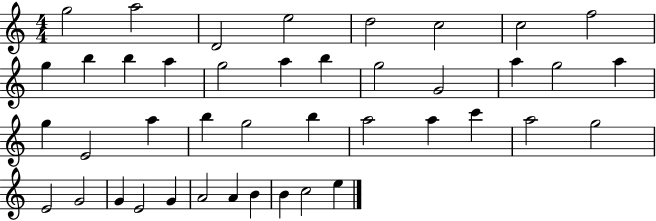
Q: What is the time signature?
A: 4/4